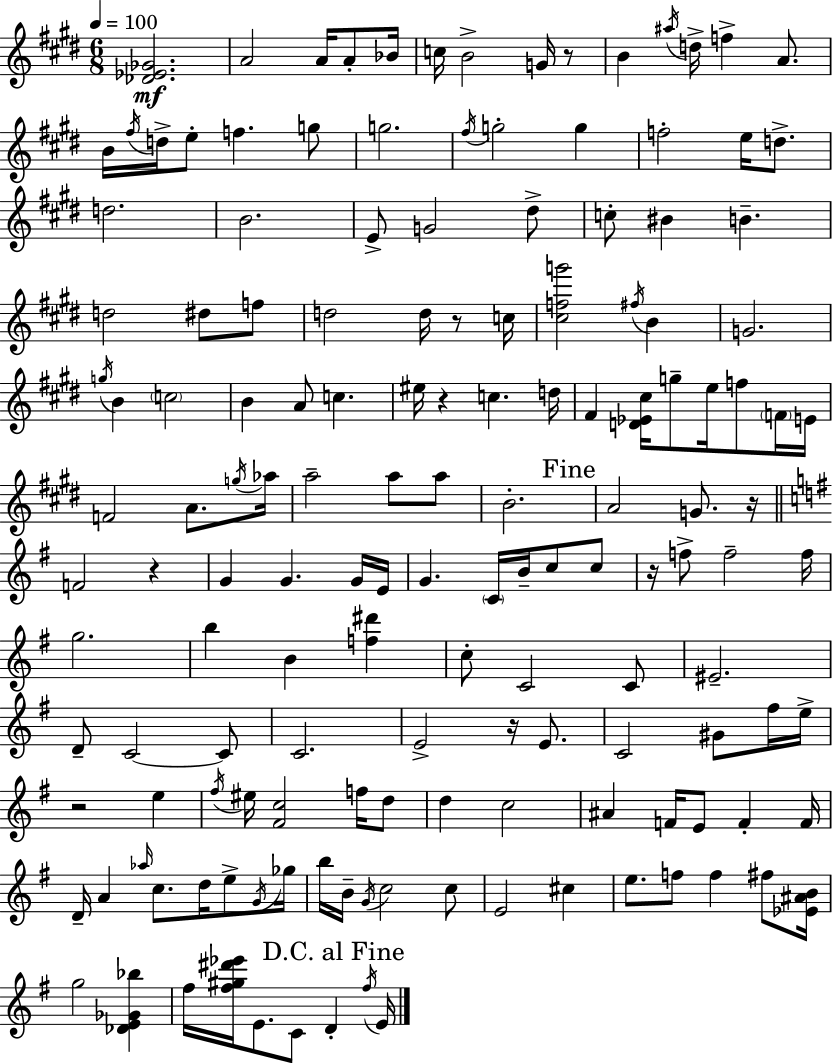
X:1
T:
M:6/8
L:1/8
Q:1/4=100
K:E
!mf![_D_E_G]6 | A4 A/2 .A _B/2 | =c/2 !accent!B4 =G/2 z | B2 {/^a/2} !accent!=d/2 !accent!=f2 =A3/2 |
B/2 {/f/2} !accent!=d/2 .e =f3 =g | =g6 | {/f/2} .=g4 =g2 | .=f4 e/2 !accent!=d3/2 |
=d6 | B6 | !accent!E =G4 !accent!d | .=c ^B2 !tenuto!=B3 |
=d4 ^d =f | =d4 =d/2 z =c/2 | [c=f=g']4 {/^f/2} B2 | =G6 |
{/=g/2} B2 =c4 | B2 A =c3 | ^e/2 z2 =c3 =d/2 | F2 [=D_Ec]/2 !tenuto!=g =e/2 =f =F/2 =E/2 |
=F4 A3/2 {/=g/2} _a/2 | !tenuto!a4 a a | .B6 "^Fine"| A4 =G3/2 z/2 ||
K:Em
=F4 z2 | G2 G3 G/2 E/2 | G3 C/2 !tenuto!B/2 c c | z/2 !accent!=f !tenuto!=f4 =f/2 |
g6 | b2 B2 [=f^d']2 | .c C4 C | !tenuto!^E6 |
!tenuto!D C4- C | C6 | !accent!E4 z/2 E3/2 | C4 ^G f/2 !accent!e/2 |
z4 e2 | {/f/2} ^e/2 [Fc]4 =f/2 d | d2 c4 | ^A2 =F/2 E .=F2 =F/2 |
!tenuto!D/2 A2 {_a/2} c3/2 d/2 !accent!e {/G/2} _g/2 | b/2 !tenuto!B/2 {/G/2} c4 c | E4 ^c2 | e3/2 =f =f2 ^f [_E^AB]/2 |
g4 [_DE_G_b]2 | f/2 [f^g^d'_e']/2 =E3/2 C .=D2 {/f/2} =E/2 "^D.C. al Fine"|]